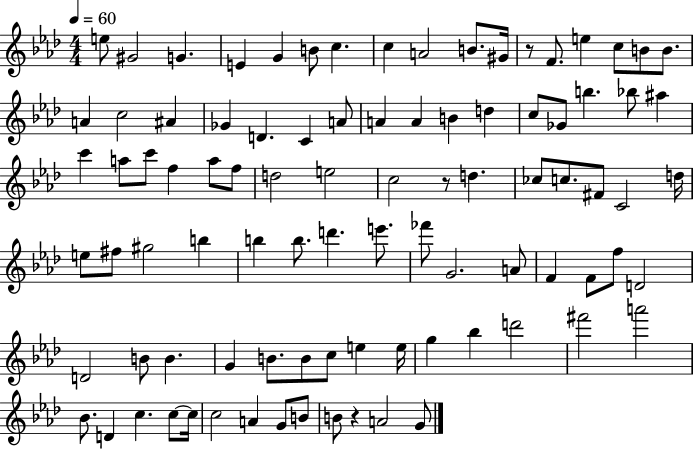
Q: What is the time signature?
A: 4/4